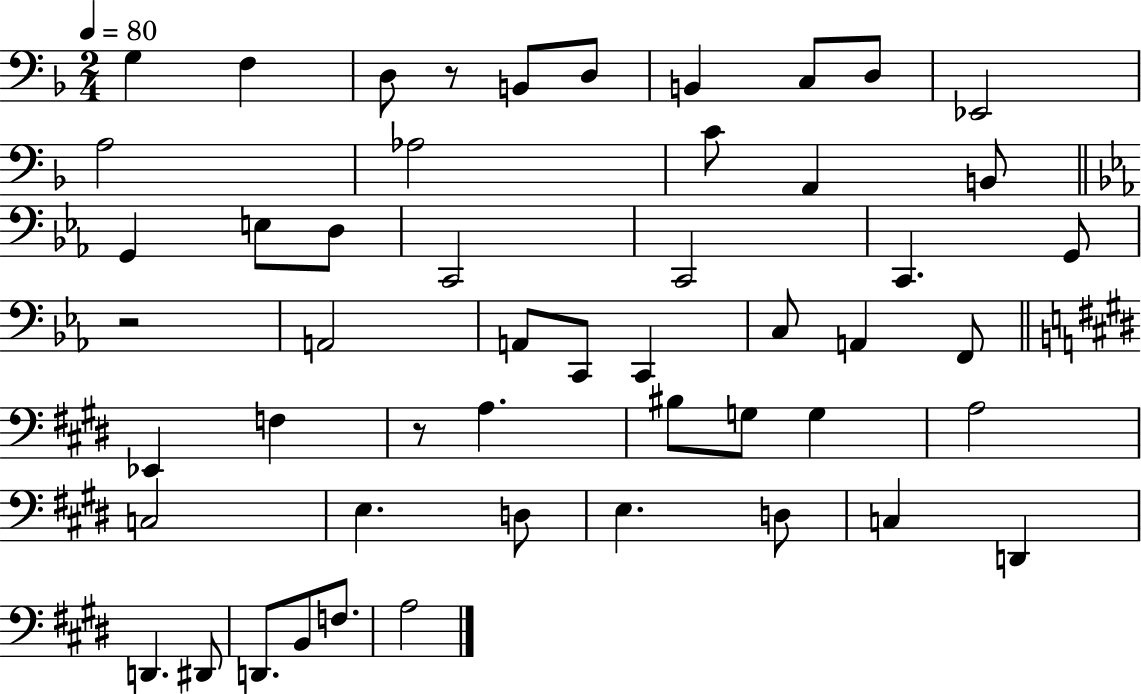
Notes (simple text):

G3/q F3/q D3/e R/e B2/e D3/e B2/q C3/e D3/e Eb2/h A3/h Ab3/h C4/e A2/q B2/e G2/q E3/e D3/e C2/h C2/h C2/q. G2/e R/h A2/h A2/e C2/e C2/q C3/e A2/q F2/e Eb2/q F3/q R/e A3/q. B#3/e G3/e G3/q A3/h C3/h E3/q. D3/e E3/q. D3/e C3/q D2/q D2/q. D#2/e D2/e. B2/e F3/e. A3/h